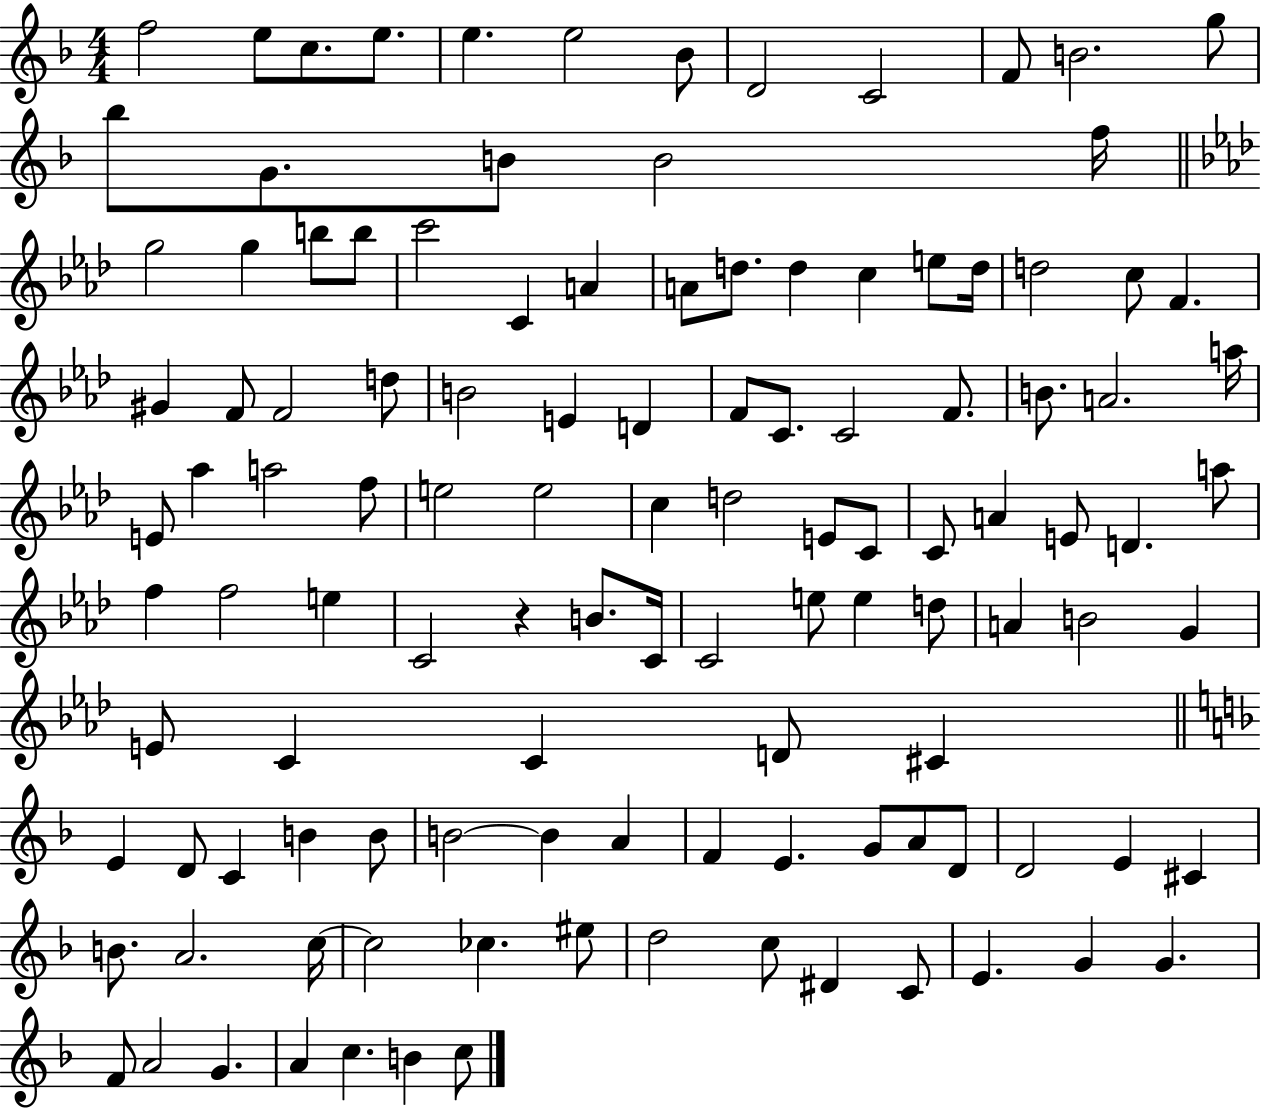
X:1
T:
M:4/4
L:1/8
K:F
f4 e c3/2 e3/2 | e3 e4 B | D4 C4 | F =B6 g |
b G3/2 =B =B4 f/2 ||
K:Ab
g4 g2 =b =b | c'4 C2 =A2 | =A =d3/2 =d2 c2 =e =d/2 | =d4 c F3 |
^G2 F F4 =d | =B4 =E2 =D2 | F C3/2 C4 F3/2 | =B3/2 =A6 =a/2 |
=E a2 =a4 f | =e4 =e4 | c2 =d4 =E C | C =A2 =E =D3 =a |
f2 f4 =e2 | C4 z2 =B3/2 C/2 | C4 =e =e2 =d | =A2 =B4 G2 |
=E C2 C2 =D ^C2 ||
K:F
E2 D C2 =B2 =B | =B4- =B2 A2 | F2 E3 G A D | D4 E2 ^C2 |
=B3/2 A6 c/2- | c4 _c3 ^e | d4 c ^D2 C | E3 G2 G3 |
F A4 G3 | A2 c3 =B2 c |]